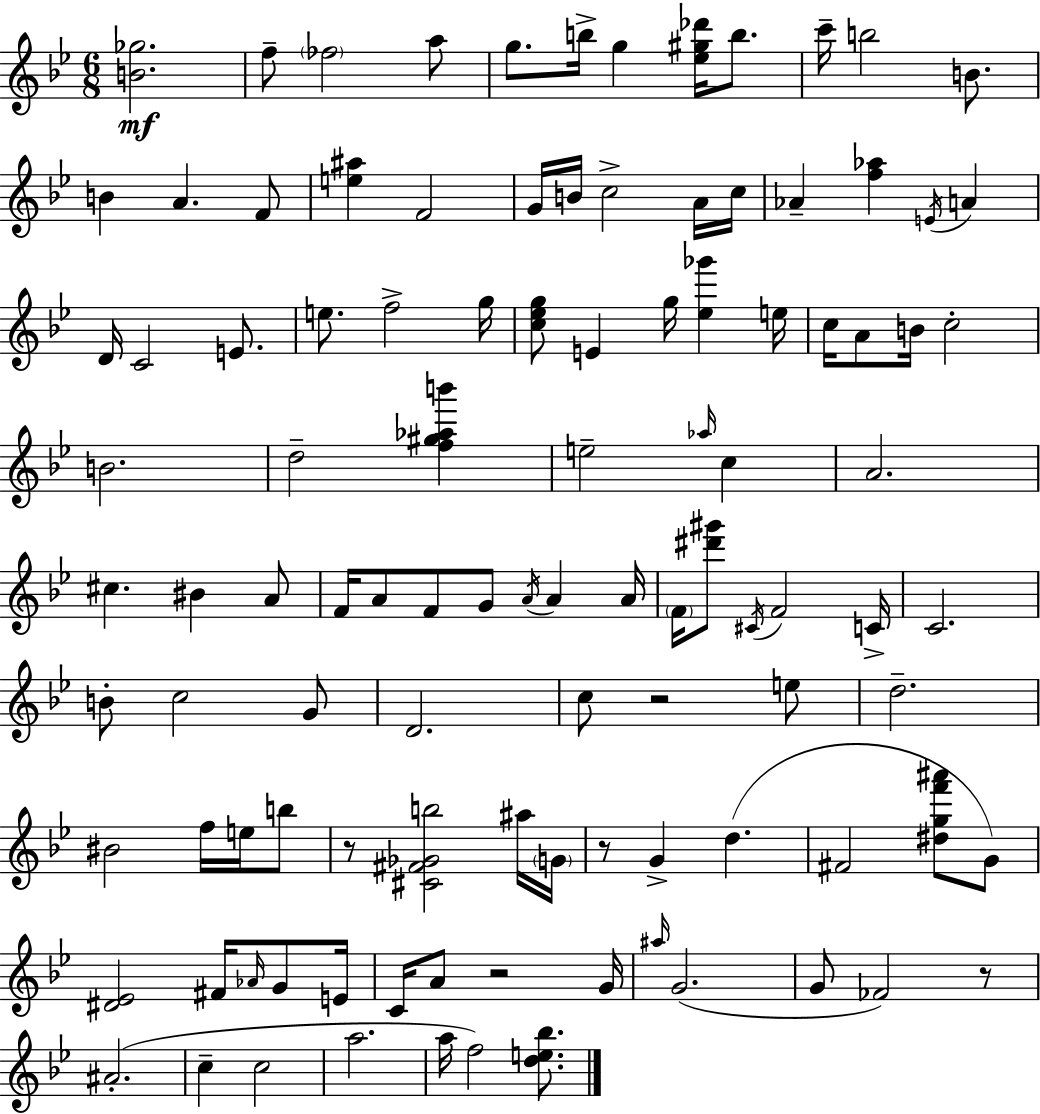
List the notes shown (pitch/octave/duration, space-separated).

[B4,Gb5]/h. F5/e Fb5/h A5/e G5/e. B5/s G5/q [Eb5,G#5,Db6]/s B5/e. C6/s B5/h B4/e. B4/q A4/q. F4/e [E5,A#5]/q F4/h G4/s B4/s C5/h A4/s C5/s Ab4/q [F5,Ab5]/q {E4/s} A4/q D4/s C4/h E4/e. E5/e. F5/h G5/s [C5,Eb5,G5]/e E4/q G5/s [Eb5,Gb6]/q E5/s C5/s A4/e B4/s C5/h B4/h. D5/h [F5,G#5,Ab5,B6]/q E5/h {Ab5/s} C5/q A4/h. C#5/q. B#4/q A4/e F4/s A4/e F4/e G4/e {A4/s} A4/q A4/s F4/s [D#6,G#6]/e {C#4/s} F4/h C4/s C4/h. B4/e C5/h G4/e D4/h. C5/e R/h E5/e D5/h. B#4/h F5/s E5/s B5/e R/e [C#4,F#4,Gb4,B5]/h A#5/s G4/s R/e G4/q D5/q. F#4/h [D#5,G5,F6,A#6]/e G4/e [D#4,Eb4]/h F#4/s {Ab4/s} G4/e E4/s C4/s A4/e R/h G4/s {A#5/s} G4/h. G4/e Fb4/h R/e A#4/h. C5/q C5/h A5/h. A5/s F5/h [D5,E5,Bb5]/e.